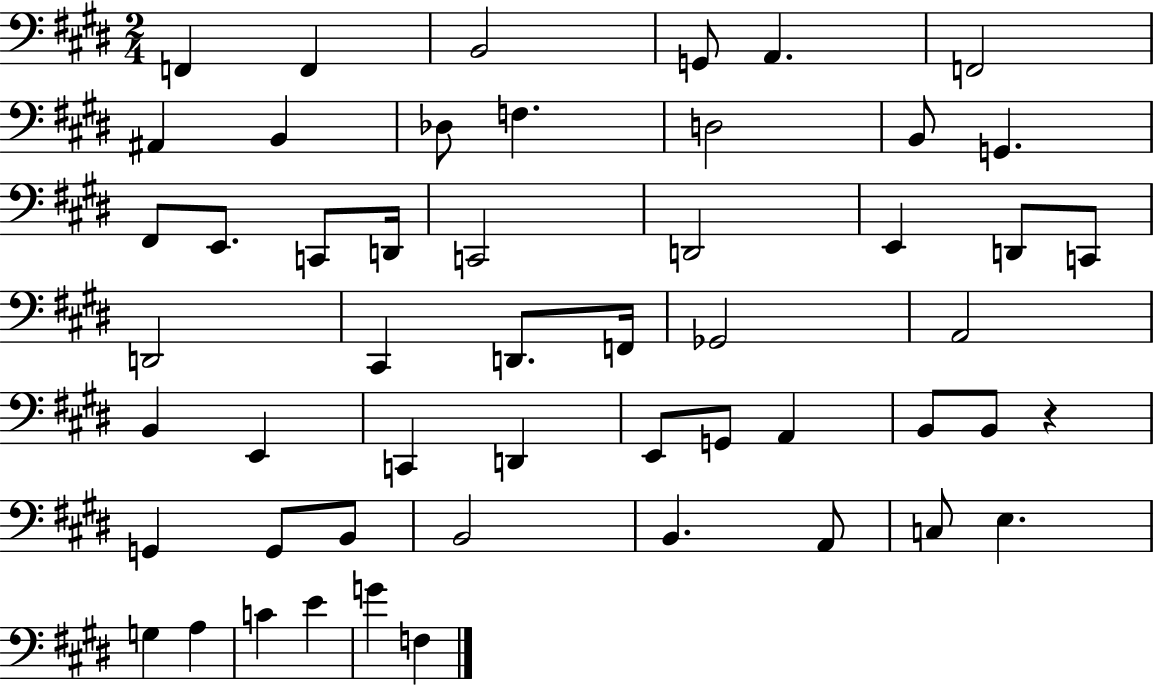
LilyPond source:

{
  \clef bass
  \numericTimeSignature
  \time 2/4
  \key e \major
  f,4 f,4 | b,2 | g,8 a,4. | f,2 | \break ais,4 b,4 | des8 f4. | d2 | b,8 g,4. | \break fis,8 e,8. c,8 d,16 | c,2 | d,2 | e,4 d,8 c,8 | \break d,2 | cis,4 d,8. f,16 | ges,2 | a,2 | \break b,4 e,4 | c,4 d,4 | e,8 g,8 a,4 | b,8 b,8 r4 | \break g,4 g,8 b,8 | b,2 | b,4. a,8 | c8 e4. | \break g4 a4 | c'4 e'4 | g'4 f4 | \bar "|."
}